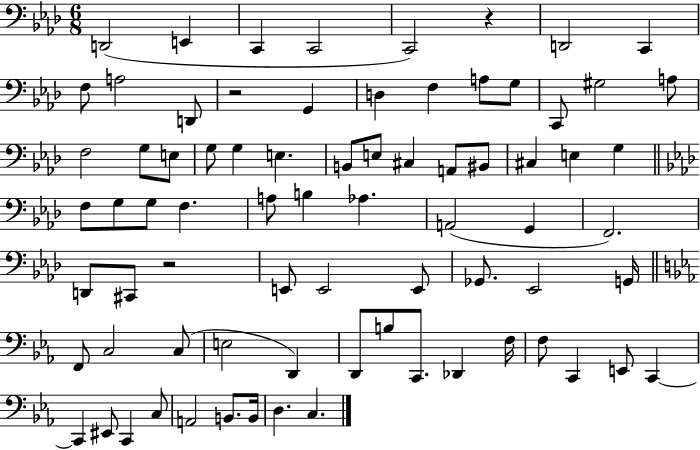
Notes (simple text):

D2/h E2/q C2/q C2/h C2/h R/q D2/h C2/q F3/e A3/h D2/e R/h G2/q D3/q F3/q A3/e G3/e C2/e G#3/h A3/e F3/h G3/e E3/e G3/e G3/q E3/q. B2/e E3/e C#3/q A2/e B#2/e C#3/q E3/q G3/q F3/e G3/e G3/e F3/q. A3/e B3/q Ab3/q. A2/h G2/q F2/h. D2/e C#2/e R/h E2/e E2/h E2/e Gb2/e. Eb2/h G2/s F2/e C3/h C3/e E3/h D2/q D2/e B3/e C2/e. Db2/q F3/s F3/e C2/q E2/e C2/q C2/q E#2/e C2/q C3/e A2/h B2/e. B2/s D3/q. C3/q.